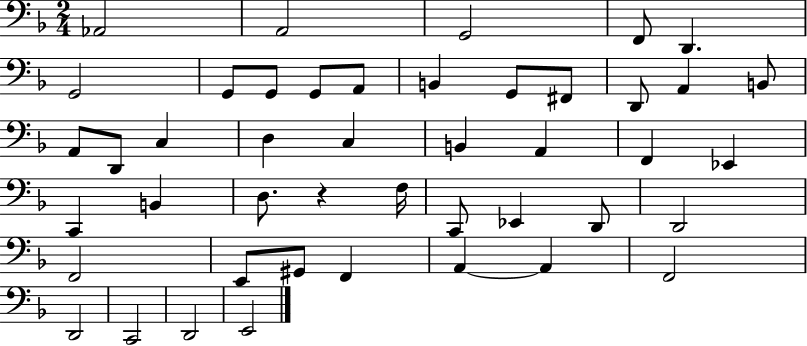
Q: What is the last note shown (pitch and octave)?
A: E2